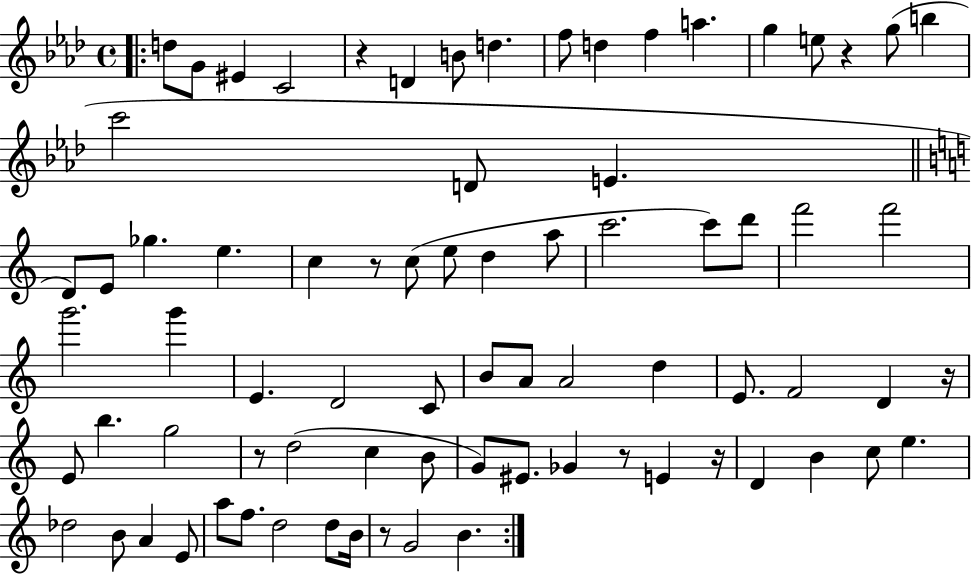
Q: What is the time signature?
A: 4/4